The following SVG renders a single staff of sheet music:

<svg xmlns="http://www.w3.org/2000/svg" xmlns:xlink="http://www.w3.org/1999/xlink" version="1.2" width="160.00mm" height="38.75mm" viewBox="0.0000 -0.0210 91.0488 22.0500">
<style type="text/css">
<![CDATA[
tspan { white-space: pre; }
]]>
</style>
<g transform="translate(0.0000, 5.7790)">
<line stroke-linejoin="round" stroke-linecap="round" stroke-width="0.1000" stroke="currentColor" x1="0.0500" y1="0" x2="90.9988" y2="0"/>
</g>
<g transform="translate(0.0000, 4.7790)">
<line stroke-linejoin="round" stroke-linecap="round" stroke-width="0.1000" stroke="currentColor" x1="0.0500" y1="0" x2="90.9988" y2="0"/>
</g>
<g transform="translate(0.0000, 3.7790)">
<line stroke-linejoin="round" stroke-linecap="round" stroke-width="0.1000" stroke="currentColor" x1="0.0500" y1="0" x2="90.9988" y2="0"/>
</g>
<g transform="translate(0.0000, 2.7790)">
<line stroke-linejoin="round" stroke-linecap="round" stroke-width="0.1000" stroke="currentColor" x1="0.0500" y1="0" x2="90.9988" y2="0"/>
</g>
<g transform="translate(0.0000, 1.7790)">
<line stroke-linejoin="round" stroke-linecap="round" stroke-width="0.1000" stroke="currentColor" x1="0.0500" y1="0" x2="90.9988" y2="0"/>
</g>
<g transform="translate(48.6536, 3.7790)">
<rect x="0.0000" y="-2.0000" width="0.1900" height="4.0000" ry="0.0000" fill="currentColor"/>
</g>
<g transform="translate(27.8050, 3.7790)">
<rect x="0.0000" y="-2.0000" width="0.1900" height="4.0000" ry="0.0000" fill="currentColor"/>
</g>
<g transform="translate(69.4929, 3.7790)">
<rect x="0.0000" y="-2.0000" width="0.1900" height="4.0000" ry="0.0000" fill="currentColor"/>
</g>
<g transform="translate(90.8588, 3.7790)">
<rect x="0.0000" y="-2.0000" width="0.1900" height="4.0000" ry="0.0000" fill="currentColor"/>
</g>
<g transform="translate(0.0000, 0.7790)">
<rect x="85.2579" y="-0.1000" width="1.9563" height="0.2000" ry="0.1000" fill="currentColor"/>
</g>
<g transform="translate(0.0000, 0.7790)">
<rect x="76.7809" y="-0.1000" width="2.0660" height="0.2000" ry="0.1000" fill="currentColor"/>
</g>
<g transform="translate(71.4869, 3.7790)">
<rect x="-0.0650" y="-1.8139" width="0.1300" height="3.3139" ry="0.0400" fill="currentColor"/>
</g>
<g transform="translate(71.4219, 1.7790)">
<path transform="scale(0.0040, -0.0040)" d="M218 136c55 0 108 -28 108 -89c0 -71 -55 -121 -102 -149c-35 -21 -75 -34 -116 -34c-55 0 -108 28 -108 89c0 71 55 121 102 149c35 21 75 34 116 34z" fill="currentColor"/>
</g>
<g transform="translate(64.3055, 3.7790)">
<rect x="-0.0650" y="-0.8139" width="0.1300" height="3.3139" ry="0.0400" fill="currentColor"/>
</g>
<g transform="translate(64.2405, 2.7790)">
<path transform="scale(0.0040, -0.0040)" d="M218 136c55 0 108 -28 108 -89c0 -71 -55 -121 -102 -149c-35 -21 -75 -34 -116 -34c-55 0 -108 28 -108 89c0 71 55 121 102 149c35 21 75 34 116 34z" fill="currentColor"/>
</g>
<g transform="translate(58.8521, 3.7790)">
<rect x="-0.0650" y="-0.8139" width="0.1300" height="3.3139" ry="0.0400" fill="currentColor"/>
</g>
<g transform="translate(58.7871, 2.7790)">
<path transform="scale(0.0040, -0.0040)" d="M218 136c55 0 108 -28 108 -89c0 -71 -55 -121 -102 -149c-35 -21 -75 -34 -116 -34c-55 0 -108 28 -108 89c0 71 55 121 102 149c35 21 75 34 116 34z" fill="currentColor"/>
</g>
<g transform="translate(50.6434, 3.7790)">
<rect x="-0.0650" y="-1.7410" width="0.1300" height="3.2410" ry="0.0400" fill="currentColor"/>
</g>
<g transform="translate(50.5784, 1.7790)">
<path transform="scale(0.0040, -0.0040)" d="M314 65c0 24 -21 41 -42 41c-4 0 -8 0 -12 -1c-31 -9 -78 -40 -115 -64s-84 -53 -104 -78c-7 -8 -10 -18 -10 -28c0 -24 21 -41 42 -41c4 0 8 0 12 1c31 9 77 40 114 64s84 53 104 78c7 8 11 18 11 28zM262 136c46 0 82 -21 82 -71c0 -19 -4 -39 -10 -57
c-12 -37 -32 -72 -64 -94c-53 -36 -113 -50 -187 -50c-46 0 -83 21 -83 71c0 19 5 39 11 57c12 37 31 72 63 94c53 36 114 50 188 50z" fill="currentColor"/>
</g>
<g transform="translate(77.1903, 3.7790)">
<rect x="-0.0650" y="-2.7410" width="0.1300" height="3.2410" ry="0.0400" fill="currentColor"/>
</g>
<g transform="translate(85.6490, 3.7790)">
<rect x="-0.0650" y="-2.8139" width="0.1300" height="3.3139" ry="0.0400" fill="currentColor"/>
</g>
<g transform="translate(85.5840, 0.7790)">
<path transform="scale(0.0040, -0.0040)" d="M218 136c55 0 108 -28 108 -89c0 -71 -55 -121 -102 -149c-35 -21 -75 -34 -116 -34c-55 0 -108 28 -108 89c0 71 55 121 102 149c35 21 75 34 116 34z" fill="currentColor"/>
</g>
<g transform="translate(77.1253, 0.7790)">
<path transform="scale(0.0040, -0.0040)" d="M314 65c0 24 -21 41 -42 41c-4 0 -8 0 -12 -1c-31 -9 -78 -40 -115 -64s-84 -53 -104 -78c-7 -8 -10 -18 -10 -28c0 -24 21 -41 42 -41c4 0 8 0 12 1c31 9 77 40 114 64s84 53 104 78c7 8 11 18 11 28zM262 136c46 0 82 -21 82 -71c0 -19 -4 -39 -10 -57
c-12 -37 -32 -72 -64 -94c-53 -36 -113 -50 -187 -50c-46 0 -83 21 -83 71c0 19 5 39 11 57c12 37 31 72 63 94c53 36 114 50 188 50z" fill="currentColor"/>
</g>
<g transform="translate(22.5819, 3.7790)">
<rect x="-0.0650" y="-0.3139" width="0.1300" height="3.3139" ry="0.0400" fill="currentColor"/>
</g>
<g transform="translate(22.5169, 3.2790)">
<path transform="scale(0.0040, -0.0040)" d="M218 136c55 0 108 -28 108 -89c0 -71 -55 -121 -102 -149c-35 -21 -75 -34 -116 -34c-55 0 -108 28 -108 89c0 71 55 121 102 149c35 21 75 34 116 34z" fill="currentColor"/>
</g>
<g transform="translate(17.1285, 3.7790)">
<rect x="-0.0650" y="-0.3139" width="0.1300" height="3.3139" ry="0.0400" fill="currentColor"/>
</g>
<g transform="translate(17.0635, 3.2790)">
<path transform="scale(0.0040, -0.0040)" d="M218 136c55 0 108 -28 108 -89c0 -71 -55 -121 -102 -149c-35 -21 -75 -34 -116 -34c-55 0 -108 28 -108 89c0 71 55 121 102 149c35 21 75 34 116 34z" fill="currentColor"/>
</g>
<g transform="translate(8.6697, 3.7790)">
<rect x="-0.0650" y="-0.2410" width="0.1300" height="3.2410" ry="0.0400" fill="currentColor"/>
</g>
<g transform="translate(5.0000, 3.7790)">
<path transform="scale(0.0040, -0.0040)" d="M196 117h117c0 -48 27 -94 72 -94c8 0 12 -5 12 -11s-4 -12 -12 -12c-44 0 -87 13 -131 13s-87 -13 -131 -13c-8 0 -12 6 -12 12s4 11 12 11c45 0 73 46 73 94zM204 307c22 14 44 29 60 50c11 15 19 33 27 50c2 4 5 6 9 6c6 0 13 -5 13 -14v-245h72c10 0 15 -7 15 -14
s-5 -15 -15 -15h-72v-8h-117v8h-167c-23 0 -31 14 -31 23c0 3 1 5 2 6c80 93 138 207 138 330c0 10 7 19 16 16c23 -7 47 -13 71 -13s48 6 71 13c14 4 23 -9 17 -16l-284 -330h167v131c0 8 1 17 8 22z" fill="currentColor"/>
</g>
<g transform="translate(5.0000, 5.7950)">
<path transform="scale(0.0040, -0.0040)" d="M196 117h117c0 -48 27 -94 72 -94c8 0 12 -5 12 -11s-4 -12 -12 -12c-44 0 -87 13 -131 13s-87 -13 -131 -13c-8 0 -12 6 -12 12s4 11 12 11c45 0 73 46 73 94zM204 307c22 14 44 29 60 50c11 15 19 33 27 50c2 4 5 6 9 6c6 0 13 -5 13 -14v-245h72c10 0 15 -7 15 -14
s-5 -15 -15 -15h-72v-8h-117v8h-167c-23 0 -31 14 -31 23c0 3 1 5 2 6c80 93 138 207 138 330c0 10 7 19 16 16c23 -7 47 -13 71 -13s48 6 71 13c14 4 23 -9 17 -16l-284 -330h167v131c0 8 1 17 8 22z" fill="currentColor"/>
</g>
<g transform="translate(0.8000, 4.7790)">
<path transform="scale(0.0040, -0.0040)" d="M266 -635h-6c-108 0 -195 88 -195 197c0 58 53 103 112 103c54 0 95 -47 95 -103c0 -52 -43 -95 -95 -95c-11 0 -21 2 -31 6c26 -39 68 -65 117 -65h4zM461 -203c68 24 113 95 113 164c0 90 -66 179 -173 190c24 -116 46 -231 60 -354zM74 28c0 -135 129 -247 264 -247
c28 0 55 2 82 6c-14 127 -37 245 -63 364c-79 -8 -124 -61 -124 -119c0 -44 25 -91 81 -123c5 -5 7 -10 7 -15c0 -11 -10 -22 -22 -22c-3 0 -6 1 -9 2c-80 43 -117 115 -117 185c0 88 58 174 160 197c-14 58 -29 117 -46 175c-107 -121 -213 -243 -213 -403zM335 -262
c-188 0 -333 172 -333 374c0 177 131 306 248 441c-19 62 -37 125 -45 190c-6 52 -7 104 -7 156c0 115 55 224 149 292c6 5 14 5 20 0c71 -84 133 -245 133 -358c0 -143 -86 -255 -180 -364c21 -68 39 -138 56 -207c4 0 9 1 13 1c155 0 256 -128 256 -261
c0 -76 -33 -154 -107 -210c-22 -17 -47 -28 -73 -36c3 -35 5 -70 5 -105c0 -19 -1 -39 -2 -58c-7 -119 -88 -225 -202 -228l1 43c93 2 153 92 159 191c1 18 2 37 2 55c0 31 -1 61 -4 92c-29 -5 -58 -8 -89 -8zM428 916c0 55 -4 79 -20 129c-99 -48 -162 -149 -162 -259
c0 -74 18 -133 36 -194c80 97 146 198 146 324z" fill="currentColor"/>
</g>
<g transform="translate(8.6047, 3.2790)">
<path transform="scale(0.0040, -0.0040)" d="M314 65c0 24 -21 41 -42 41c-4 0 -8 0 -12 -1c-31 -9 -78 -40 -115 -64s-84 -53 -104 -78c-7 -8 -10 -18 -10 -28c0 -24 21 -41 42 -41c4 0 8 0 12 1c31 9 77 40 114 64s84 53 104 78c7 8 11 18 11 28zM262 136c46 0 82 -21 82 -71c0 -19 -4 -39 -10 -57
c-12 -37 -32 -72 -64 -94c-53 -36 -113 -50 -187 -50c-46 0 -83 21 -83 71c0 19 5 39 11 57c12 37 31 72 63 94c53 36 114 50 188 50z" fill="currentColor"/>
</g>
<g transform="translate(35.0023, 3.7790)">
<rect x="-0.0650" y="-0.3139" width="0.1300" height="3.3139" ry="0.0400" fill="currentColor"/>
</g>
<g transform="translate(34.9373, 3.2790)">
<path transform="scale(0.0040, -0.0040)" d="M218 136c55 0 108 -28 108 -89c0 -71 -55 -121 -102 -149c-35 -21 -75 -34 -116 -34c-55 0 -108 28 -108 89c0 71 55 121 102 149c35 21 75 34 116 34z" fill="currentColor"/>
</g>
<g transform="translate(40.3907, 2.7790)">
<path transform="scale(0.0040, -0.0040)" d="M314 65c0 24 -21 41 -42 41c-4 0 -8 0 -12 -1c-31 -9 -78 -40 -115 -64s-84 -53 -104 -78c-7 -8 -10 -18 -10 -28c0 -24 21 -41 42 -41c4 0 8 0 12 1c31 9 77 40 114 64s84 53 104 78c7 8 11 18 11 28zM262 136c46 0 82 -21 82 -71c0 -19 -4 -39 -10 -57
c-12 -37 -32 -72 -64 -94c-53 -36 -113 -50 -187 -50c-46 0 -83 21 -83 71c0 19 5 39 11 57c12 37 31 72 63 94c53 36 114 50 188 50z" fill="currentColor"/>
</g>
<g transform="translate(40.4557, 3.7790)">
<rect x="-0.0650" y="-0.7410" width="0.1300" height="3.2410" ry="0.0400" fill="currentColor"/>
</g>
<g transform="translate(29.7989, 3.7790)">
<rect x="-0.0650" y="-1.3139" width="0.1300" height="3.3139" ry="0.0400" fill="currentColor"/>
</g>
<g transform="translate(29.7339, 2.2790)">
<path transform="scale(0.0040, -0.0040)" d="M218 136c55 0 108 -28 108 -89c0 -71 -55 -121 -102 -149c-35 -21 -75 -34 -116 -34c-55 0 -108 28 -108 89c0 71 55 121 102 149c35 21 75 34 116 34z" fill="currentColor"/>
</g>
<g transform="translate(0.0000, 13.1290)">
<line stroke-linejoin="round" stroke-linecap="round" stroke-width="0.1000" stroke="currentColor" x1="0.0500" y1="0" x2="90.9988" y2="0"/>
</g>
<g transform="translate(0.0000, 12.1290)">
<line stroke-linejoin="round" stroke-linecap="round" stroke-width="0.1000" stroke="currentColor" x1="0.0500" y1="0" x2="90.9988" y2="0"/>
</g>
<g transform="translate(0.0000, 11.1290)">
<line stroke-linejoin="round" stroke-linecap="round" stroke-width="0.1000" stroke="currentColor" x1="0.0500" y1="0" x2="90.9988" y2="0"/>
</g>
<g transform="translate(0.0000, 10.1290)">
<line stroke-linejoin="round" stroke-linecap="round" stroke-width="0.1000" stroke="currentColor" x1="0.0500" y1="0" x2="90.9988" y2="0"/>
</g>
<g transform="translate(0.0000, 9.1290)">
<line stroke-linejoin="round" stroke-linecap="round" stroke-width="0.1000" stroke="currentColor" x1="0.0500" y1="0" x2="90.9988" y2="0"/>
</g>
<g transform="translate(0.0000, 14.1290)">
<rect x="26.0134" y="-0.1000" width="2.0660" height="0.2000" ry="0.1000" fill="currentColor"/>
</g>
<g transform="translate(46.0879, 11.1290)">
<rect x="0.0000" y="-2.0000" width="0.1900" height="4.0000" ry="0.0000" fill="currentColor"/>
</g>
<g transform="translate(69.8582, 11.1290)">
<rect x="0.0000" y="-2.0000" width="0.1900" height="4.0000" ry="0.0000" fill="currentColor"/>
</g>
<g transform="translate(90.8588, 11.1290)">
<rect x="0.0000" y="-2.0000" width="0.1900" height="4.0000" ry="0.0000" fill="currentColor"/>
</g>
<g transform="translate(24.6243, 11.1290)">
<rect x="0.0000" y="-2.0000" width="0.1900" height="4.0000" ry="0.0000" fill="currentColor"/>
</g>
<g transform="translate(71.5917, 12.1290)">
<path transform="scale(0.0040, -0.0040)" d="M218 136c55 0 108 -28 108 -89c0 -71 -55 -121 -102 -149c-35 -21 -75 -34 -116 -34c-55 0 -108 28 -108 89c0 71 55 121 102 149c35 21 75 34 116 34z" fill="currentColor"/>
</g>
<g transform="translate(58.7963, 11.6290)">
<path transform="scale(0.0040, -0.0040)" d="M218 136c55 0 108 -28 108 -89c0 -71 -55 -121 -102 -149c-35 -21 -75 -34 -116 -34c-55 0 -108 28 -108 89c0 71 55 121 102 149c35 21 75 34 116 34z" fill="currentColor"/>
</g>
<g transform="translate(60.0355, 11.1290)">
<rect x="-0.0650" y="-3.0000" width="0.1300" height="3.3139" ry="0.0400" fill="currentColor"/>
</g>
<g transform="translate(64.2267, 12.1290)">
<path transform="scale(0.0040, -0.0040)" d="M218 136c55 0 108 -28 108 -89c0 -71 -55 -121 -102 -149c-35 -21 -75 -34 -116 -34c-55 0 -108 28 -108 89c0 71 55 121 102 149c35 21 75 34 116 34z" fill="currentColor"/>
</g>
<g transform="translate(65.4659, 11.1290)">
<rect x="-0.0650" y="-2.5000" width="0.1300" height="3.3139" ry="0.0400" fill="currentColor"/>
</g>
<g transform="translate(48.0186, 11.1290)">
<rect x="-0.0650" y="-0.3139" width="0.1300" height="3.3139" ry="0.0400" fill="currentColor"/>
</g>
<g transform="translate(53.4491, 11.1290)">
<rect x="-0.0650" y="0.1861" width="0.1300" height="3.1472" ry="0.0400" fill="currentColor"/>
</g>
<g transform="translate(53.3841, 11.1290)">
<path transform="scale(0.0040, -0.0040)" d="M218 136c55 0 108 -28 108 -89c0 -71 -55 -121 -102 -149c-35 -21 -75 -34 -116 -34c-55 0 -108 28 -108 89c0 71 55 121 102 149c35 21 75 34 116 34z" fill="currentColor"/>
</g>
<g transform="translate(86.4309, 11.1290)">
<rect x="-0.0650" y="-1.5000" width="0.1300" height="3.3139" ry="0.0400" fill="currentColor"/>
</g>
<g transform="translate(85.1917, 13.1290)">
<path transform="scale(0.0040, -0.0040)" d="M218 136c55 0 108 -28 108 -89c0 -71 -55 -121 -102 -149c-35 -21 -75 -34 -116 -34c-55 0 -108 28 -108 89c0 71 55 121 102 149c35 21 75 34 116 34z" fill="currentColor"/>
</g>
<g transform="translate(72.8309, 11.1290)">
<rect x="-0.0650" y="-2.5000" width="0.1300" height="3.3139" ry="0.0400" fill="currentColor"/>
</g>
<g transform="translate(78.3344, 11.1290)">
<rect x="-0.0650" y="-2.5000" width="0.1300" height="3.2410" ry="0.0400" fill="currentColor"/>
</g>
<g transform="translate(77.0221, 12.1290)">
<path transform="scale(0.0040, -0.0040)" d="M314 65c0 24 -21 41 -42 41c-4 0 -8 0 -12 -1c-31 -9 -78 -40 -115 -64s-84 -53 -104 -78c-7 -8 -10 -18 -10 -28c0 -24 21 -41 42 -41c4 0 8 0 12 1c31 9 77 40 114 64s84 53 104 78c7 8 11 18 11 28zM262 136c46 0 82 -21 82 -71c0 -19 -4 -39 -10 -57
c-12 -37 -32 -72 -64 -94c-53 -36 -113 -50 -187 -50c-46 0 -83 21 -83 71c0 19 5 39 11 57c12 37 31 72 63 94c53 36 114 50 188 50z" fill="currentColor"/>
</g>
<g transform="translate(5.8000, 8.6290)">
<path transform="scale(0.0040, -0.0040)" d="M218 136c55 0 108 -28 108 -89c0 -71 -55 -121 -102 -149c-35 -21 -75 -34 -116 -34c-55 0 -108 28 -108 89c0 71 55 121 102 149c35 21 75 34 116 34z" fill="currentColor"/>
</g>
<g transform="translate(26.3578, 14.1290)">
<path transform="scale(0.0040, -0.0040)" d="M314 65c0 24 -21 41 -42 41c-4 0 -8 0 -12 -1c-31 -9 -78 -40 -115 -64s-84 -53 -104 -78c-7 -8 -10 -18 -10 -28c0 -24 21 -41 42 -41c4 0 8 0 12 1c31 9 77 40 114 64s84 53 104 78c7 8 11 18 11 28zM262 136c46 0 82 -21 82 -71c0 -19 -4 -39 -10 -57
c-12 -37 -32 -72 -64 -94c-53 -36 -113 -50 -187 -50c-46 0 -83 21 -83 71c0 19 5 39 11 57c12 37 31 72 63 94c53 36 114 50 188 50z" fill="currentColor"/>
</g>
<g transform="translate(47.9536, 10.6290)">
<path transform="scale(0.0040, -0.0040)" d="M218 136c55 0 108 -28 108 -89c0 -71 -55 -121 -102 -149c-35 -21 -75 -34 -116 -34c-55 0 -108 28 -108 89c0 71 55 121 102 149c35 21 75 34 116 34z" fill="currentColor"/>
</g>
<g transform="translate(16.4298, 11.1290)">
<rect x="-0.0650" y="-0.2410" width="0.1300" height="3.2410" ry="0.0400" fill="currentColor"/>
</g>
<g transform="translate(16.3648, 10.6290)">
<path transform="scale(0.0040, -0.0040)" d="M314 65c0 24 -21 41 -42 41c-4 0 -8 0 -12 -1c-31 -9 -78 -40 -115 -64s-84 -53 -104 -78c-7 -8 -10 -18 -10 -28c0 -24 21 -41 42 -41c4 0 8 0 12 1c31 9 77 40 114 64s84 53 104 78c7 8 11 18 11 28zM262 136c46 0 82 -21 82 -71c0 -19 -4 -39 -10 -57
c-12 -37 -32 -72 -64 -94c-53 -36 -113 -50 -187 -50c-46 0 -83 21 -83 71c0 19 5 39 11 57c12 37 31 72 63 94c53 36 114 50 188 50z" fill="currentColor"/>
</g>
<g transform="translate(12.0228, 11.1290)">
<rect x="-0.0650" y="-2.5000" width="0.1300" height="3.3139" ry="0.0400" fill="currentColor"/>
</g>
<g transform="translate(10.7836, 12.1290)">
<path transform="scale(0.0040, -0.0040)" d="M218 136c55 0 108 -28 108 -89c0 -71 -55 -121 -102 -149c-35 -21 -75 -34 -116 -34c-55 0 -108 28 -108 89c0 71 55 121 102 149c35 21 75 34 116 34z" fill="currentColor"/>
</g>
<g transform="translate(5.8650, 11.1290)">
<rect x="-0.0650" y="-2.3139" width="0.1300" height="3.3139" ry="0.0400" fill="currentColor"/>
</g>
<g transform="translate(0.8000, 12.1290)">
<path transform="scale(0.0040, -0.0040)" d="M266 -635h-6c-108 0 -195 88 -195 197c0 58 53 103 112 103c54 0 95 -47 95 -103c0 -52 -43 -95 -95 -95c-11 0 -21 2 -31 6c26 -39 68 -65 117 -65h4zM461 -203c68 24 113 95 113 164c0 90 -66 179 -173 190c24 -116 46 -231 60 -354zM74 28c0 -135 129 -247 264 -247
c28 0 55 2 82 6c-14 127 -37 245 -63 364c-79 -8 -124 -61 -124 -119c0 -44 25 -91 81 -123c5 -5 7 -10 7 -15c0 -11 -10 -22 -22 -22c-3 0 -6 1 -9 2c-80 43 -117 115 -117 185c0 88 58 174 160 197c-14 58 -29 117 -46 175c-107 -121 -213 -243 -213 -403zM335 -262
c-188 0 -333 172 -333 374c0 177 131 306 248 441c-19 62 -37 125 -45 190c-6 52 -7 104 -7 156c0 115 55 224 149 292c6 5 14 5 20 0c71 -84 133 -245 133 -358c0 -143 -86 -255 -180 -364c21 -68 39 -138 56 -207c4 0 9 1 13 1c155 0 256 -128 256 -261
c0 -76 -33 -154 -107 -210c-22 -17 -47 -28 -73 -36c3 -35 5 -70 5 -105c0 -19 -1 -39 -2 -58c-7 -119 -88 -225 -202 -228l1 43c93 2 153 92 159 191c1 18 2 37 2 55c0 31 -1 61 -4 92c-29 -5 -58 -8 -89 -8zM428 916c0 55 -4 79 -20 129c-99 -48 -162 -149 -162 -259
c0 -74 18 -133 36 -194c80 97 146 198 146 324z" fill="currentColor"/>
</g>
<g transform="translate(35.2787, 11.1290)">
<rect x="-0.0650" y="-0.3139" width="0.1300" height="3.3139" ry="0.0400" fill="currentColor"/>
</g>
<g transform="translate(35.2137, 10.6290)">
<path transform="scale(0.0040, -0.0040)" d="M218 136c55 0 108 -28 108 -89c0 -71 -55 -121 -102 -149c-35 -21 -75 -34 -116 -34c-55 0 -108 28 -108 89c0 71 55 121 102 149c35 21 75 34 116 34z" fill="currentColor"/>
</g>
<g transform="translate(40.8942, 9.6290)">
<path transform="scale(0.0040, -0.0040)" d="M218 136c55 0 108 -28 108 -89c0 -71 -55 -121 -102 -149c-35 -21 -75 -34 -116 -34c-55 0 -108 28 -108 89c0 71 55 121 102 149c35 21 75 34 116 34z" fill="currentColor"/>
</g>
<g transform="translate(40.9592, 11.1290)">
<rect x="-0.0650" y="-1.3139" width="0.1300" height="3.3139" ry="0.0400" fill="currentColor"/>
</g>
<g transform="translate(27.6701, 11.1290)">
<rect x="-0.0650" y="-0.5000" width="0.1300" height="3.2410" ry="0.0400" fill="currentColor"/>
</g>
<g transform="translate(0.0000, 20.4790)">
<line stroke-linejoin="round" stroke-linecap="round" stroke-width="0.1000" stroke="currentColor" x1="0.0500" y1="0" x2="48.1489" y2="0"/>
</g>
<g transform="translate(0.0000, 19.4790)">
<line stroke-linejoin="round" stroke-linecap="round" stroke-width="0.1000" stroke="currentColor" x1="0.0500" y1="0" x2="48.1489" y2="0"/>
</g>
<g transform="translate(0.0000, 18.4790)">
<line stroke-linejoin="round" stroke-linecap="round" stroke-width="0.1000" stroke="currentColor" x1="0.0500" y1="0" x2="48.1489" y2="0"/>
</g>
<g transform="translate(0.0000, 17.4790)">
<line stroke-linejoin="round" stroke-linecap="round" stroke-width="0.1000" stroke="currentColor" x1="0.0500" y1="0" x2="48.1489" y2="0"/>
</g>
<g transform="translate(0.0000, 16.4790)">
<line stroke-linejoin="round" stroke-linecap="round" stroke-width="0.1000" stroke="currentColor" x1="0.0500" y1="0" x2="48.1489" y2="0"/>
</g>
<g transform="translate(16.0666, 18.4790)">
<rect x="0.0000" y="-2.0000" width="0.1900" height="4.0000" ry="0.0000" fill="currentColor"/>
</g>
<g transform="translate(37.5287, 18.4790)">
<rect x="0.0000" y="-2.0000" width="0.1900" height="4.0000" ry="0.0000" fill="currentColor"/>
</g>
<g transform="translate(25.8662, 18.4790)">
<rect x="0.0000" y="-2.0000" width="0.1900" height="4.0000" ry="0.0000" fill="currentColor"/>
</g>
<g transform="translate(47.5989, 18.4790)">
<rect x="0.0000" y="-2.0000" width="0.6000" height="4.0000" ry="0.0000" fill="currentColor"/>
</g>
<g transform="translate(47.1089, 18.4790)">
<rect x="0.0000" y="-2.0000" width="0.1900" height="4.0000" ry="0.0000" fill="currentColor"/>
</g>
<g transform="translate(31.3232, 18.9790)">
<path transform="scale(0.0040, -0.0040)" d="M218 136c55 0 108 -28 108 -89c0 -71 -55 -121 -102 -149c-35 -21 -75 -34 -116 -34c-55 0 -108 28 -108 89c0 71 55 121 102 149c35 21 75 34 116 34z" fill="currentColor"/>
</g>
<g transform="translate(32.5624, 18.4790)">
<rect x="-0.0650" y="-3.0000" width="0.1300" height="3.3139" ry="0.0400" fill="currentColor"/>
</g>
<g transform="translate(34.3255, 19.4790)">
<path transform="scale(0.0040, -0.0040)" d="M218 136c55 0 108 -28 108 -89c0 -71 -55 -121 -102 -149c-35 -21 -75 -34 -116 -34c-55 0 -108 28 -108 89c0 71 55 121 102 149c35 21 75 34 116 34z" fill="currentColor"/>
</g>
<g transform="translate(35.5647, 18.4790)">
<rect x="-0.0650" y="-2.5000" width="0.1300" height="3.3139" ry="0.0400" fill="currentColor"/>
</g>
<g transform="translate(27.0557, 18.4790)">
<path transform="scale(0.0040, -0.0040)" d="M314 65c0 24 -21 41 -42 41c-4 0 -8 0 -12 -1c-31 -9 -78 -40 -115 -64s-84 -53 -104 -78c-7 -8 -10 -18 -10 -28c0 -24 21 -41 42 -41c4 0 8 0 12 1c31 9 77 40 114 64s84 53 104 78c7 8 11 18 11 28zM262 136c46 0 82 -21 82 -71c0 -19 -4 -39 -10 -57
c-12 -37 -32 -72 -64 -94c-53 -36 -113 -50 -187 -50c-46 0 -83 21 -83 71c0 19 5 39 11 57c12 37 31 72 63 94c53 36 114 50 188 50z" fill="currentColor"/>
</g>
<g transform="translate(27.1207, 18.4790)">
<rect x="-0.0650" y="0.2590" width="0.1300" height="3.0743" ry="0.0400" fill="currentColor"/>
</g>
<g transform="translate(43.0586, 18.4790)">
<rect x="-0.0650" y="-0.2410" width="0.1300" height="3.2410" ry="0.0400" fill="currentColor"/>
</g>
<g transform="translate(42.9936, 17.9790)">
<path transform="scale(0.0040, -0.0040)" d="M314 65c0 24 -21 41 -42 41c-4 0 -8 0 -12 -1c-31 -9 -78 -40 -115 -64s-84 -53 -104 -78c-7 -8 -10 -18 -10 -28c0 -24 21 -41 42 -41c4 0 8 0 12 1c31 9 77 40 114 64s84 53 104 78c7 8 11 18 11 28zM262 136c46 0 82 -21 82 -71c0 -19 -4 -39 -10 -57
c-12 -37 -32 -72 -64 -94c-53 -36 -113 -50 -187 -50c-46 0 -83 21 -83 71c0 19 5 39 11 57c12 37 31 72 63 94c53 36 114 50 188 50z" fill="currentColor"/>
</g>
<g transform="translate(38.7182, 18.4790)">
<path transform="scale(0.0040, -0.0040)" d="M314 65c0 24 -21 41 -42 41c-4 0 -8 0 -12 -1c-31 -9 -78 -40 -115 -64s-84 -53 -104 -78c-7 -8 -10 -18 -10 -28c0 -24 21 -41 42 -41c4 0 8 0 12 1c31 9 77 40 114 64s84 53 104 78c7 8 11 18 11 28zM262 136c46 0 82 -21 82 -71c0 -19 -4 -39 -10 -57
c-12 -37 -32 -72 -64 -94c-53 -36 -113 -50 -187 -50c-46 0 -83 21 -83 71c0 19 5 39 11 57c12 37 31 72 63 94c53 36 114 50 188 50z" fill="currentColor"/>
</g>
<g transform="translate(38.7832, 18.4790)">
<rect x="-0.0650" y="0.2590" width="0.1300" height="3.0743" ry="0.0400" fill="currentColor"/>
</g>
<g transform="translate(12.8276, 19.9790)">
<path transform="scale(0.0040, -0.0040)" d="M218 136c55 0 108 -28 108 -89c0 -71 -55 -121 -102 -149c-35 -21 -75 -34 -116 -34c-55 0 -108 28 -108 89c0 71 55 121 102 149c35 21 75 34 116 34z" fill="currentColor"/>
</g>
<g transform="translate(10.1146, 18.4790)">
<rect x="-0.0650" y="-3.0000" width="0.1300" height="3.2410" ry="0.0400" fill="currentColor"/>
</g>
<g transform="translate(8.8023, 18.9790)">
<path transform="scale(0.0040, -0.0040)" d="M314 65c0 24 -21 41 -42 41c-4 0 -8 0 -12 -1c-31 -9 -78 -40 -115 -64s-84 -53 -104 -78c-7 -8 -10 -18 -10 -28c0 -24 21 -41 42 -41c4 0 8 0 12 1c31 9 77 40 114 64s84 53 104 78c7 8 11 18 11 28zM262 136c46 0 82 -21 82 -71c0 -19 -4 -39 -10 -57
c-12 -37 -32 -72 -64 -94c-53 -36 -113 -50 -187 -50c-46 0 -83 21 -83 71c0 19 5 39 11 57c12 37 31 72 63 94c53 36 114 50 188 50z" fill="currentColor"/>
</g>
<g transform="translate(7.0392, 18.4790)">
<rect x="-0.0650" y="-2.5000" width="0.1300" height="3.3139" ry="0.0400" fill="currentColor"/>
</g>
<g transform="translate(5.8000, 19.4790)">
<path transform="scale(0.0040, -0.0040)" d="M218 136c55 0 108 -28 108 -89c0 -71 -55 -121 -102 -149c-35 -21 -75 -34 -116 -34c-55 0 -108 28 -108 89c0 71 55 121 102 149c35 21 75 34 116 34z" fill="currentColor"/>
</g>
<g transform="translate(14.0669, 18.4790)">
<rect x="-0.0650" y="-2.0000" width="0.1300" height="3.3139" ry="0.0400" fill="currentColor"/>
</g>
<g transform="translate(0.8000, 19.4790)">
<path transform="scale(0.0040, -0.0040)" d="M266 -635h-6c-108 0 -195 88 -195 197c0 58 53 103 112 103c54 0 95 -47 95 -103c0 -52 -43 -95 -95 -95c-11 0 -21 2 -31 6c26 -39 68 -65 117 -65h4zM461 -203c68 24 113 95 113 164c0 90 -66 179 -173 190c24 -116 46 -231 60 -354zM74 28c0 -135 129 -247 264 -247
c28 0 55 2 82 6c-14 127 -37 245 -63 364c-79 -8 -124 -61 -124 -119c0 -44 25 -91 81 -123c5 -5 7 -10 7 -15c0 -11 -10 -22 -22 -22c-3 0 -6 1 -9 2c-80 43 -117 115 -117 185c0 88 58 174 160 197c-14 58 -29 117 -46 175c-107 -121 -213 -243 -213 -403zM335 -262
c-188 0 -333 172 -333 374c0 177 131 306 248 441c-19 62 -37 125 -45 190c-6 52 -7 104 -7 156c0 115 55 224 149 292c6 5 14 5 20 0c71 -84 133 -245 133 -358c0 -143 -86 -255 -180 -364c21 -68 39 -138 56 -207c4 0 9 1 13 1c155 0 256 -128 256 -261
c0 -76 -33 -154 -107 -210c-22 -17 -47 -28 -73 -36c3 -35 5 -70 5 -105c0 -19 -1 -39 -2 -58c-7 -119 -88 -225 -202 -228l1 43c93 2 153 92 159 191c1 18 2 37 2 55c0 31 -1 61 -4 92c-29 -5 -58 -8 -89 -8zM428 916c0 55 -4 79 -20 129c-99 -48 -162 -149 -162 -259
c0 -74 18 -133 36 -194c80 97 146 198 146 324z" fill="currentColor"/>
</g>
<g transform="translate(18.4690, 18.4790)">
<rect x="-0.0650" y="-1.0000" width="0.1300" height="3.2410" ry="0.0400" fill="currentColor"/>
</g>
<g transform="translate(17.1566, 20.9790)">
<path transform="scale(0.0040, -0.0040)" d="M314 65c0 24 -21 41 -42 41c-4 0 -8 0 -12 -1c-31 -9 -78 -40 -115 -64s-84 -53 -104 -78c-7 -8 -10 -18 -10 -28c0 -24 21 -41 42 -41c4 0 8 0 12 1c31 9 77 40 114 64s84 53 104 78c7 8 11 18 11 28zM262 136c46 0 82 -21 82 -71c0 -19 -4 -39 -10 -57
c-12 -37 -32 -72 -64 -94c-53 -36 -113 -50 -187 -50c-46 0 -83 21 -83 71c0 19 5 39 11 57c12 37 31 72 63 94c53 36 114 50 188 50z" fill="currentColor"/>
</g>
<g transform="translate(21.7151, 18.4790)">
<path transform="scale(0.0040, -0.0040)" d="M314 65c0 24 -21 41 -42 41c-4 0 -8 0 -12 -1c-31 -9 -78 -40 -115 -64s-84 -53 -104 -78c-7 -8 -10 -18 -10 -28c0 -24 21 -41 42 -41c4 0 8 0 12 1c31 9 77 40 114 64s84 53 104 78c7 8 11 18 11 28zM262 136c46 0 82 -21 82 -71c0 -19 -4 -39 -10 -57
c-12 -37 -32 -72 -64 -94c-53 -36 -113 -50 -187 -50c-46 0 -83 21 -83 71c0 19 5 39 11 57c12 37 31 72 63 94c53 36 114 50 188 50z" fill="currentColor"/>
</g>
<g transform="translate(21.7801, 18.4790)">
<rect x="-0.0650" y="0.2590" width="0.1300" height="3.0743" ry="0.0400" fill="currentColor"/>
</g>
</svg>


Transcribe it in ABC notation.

X:1
T:
M:4/4
L:1/8
K:C
c4 c2 c2 | e2 c2 d4 | f4 d2 d2 | f2 a4 a2 |
g2 G2 c4 | C4 c2 e2 | c2 B2 A2 G2 | G2 G4 E2 |
G2 A4 F2 | D4 B4 | B4 A2 G2 | B4 c4 |]